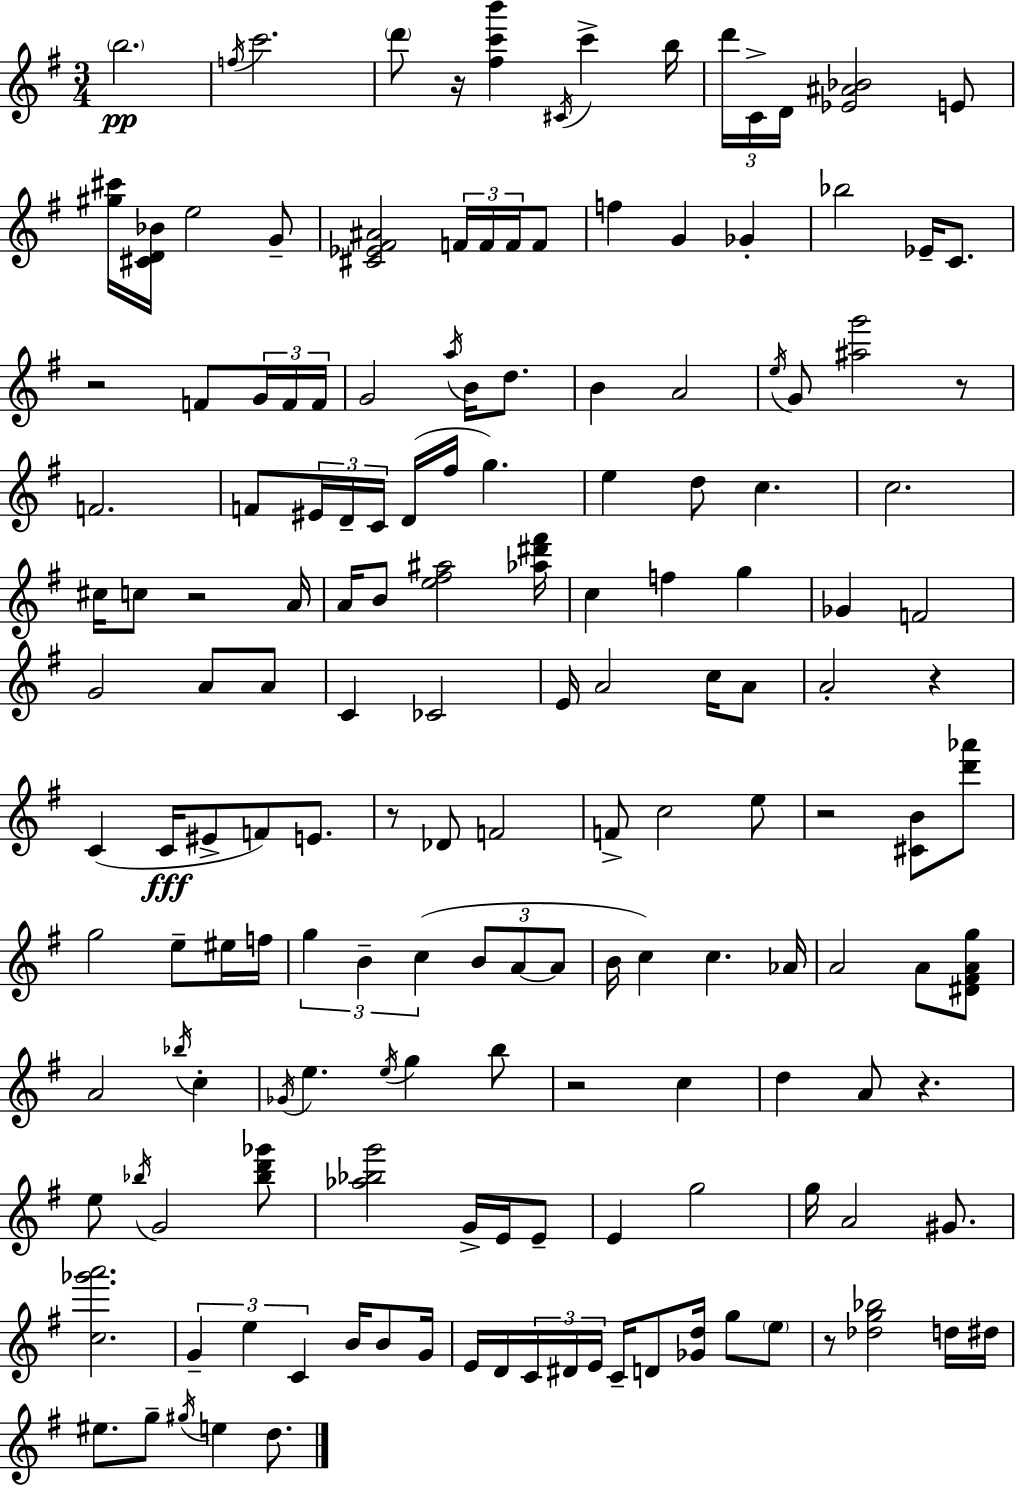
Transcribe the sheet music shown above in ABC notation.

X:1
T:
M:3/4
L:1/8
K:Em
!pp!b6 | {/=f/2} c'6 | d' z/2 [fc'b']2 {/^C/2} !accent!=c'2 b/2 | (3d'/2 !accent!C/2 D/2 [_E^A_B]4 =E |
[^g^c']/2 [^CD_B]/2 e4 !tenuto!=G | [^C_EF^A]4 (3=F/2 =F/2 =F/2 =F | =f2 G2 ._G2 | _b4 !tenuto!_E/2 C3/2 |
z4 =F (3G/2 =F/2 =F/2 | G4 {/a/2} B/2 d3/2 | B2 A4 | {/e/2} G [^ag']4 z |
=F6 | =F (3^E/2 !tenuto!D/2 C/2 (D/2 ^f/2 g3) | e2 d c3 | c6 |
^c/2 =c z4 A/2 | A/2 B [ef^a]4 [_a^d'f']/2 | c2 =f2 g2 | _G2 =F4 |
G4 A A | C2 _C4 | E/2 A4 c/2 A | .A4 z2 |
(C2 !fff!C/2 !accent!^E =F) =E3/2 | z _D =F4 | !accent!=F c4 e | z4 [^CB] [d'_a'] |
g4 !tenuto!e ^e/2 =f/2 | (3g2 !tenuto!B2 (c2 (3B A- A | B/2 c2) c3 _A/2 | A4 A [^DFAg] |
A4 {/_b/2} .c2 | {/_G/2} e3 {/e/2} =g2 b | z4 c2 | d2 A z3 |
e {/_b/2} G4 [_bd'_g'] | [_a_bg']4 !accent!G/2 E/2 !tenuto!E | E2 g4 | g/2 A4 ^G3/2 |
[c_g'a']6 | (3!tenuto!G2 e2 C2 B/2 B G/2 | E/2 D/2 (3C/2 ^D/2 E/2 !tenuto!C/2 =D [_G=d]/2 =g e | z [_dg_b]4 =d/2 ^d/2 |
^e3/2 !tenuto!g {/^g/2} =e2 d3/2 |]